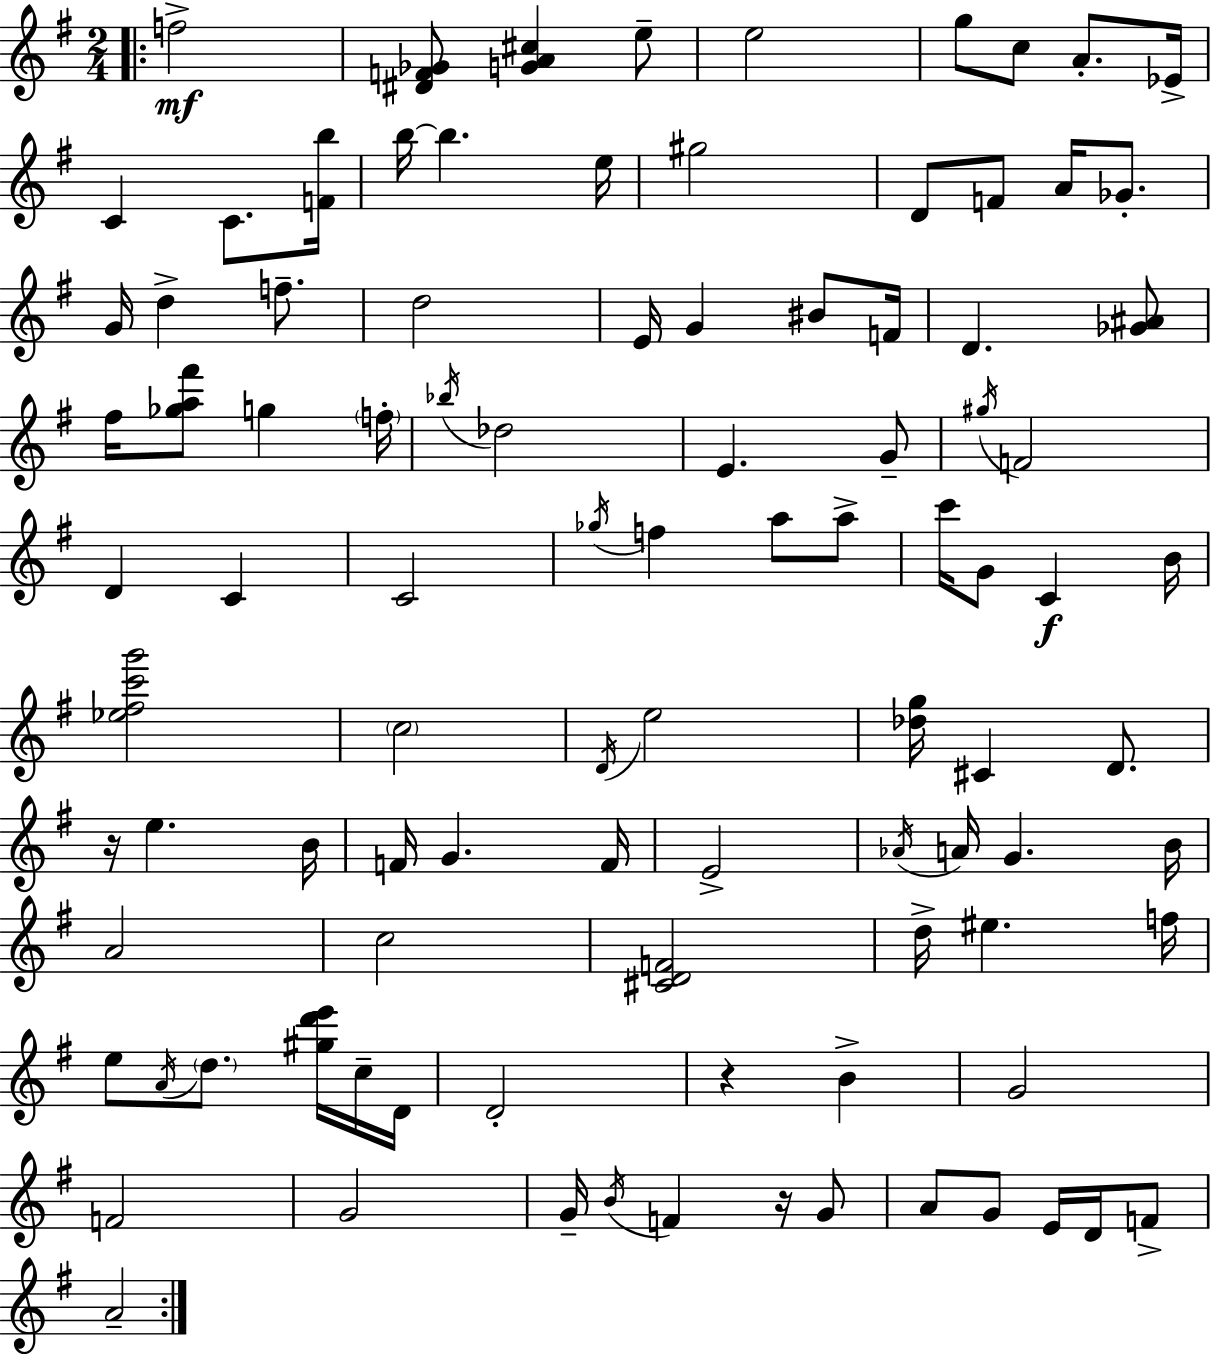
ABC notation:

X:1
T:
M:2/4
L:1/8
K:Em
|: !mf!!accent!=f4 | [^D=F_G] [=GA^c]2 !tenuto!e | e4 | g c .A3/2 !accent!_E/2 |
C2 C3/2 [=Fb]/2 | b/2- b3 e/2 | ^g4 | D =F A/2 ._G3/2 |
G/2 !accent!d2 !tenuto!=f3/2 | d4 | E/2 G2 ^B =F/2 | D3 [_G^A] |
f/2 [_gaf'] =g2 .=f/2 | {/_b/2} _d4 | E3 !tenuto!G | {/^g/2} =F4 |
D2 C2 | C4 | {/_g/2} =f2 a !accent!a | c'/2 G !f!C2 B/2 |
[_efc'g']4 | c4 | {/D/2} e4 | [_dg]/2 ^C2 =D3/2 |
z/2 e3 B/2 | =F/2 G3 =F/2 | !accent!E4 | {/_A/2} =A/2 G3 B/2 |
A4 | c4 | [^CD=F]4 | !accent!d/2 ^e3 =f/2 |
e {/A/2} d3/2 [^gd'e']/2 !tenuto!c/2 D/2 | .D4 | z2 !accent!B2 | G4 |
=F4 | G4 | !tenuto!G/2 {/B/2} =F2 z/2 G | A G E/2 D/2 !accent!=F |
!tenuto!A4 :|